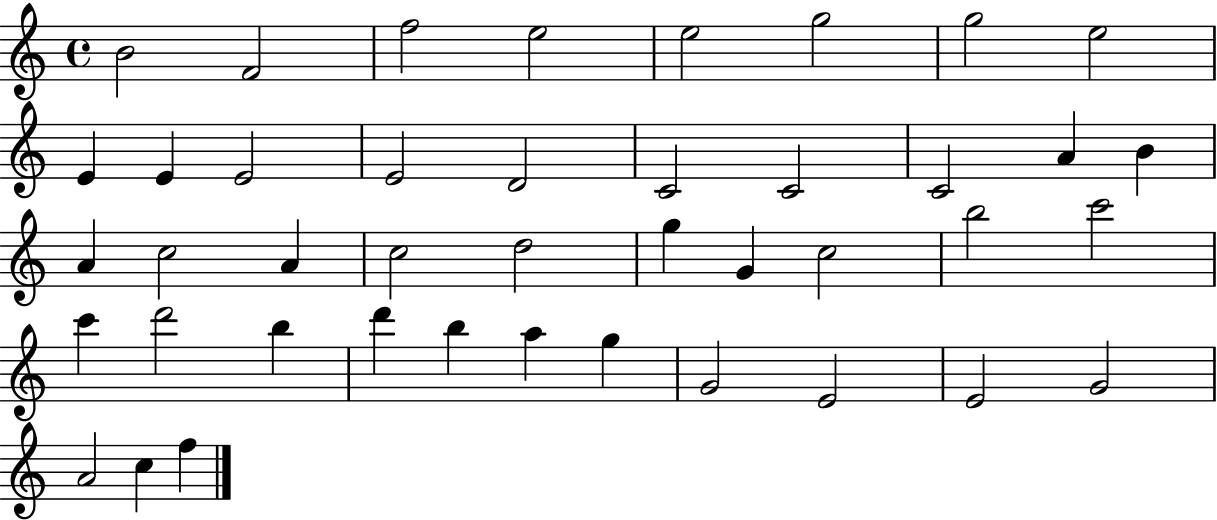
B4/h F4/h F5/h E5/h E5/h G5/h G5/h E5/h E4/q E4/q E4/h E4/h D4/h C4/h C4/h C4/h A4/q B4/q A4/q C5/h A4/q C5/h D5/h G5/q G4/q C5/h B5/h C6/h C6/q D6/h B5/q D6/q B5/q A5/q G5/q G4/h E4/h E4/h G4/h A4/h C5/q F5/q